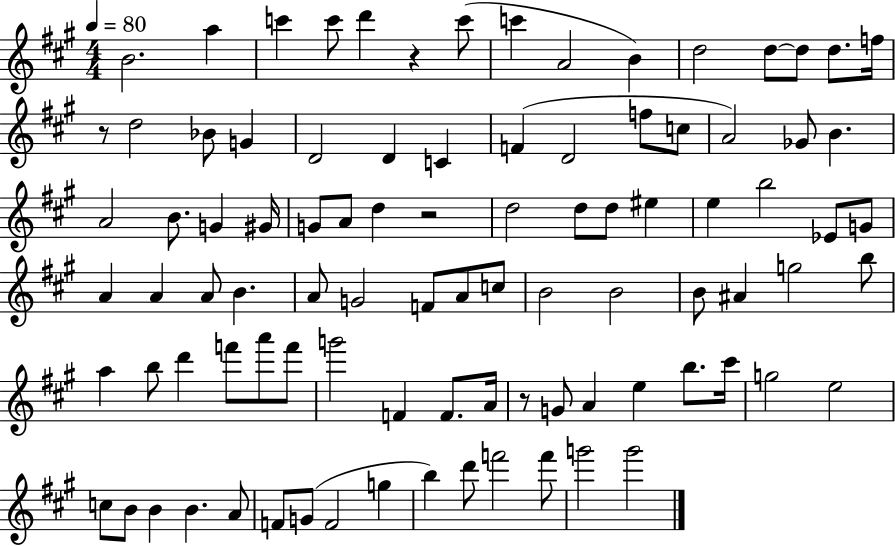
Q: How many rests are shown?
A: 4